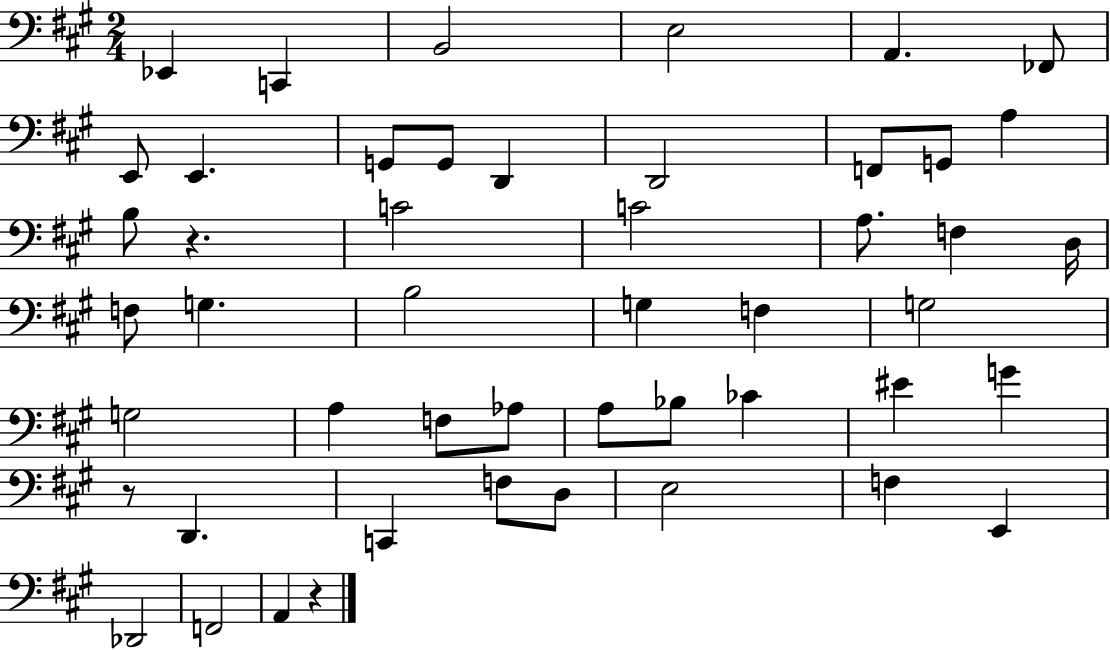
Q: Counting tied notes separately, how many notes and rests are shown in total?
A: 49